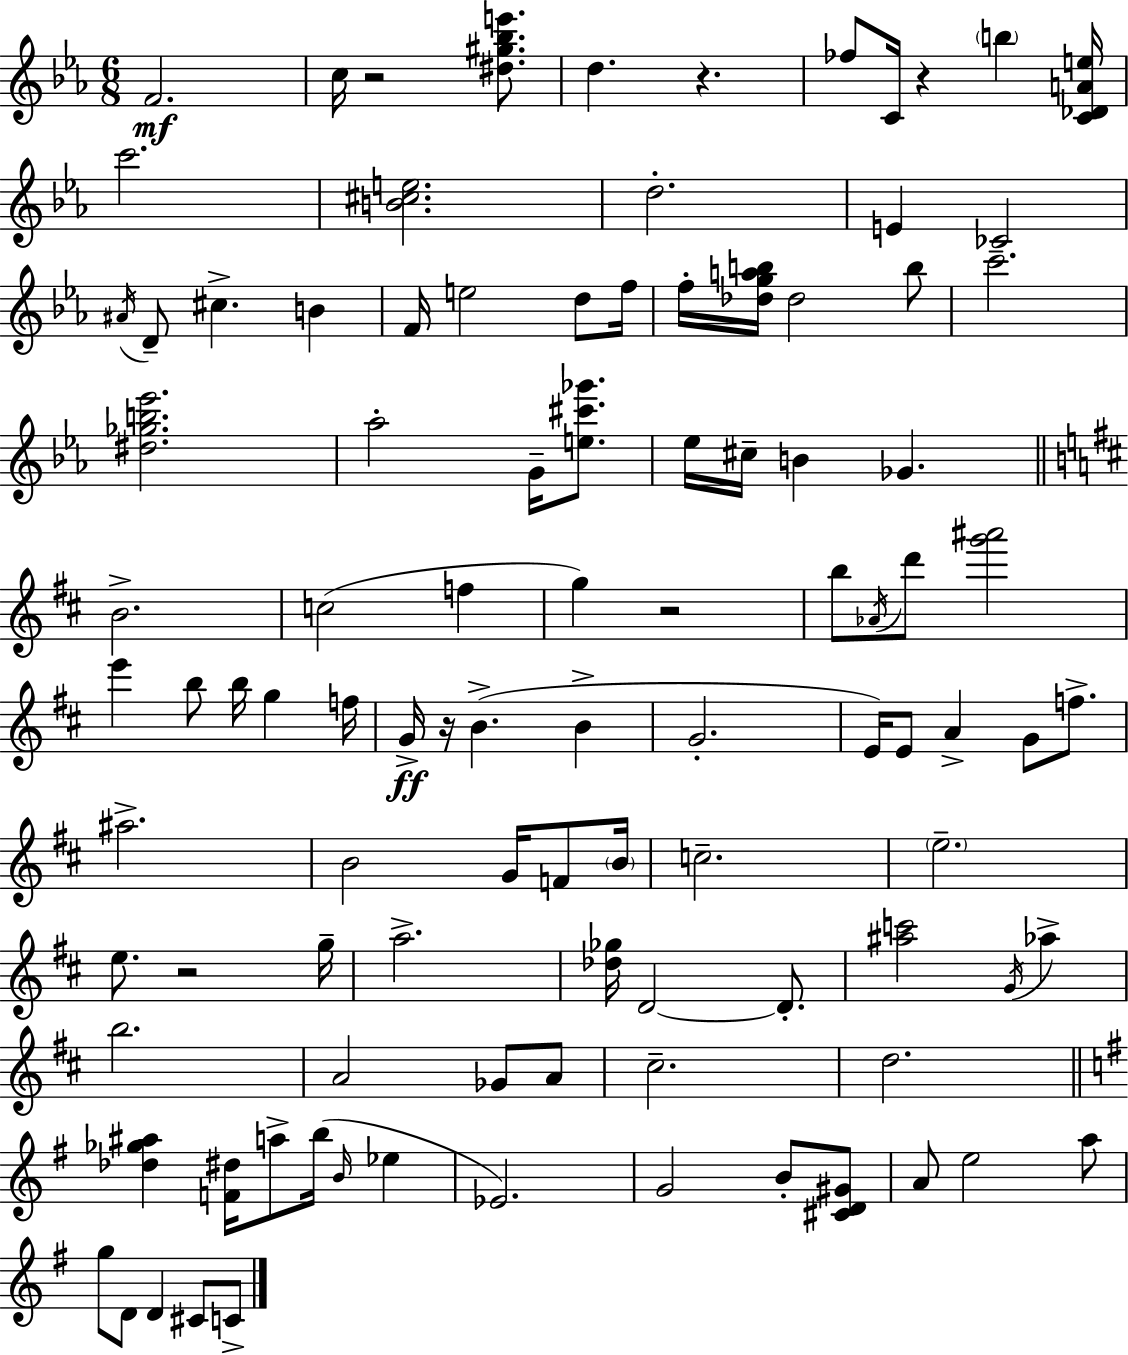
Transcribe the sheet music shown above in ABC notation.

X:1
T:
M:6/8
L:1/8
K:Eb
!mf!F6 | c/2 z4 [^d^gb=e']3/2 | d3 z3 | _f C/2 z2 =b2 [C_D=A=e]/2 |
c'6 | [=B^c=e]6 | .d6 | =E2 _C4 |
{/^A/2} !tenuto!D !accent!^c3 =B2 | F/2 =e4 d f/2 | .f/2 [_dg=a=b]/2 _d4 =b | !tenuto!c'6 |
[^d_g=be']6 | .a4 !tenuto!G/2 [=e^c'_g']3/2 | e/2 !tenuto!^c/2 =B2 _G3 ||
K:D
!accent!B6 | (=c4 =f2 | g2) z4 | b {/_A/2} d' [g'^a']4 |
e'2 b b/2 g2 =f/2 | !ff!!accent!G/2 z/2 (!accent!B3 !accent!B2 | .G6 | E/2) E !accent!A2 G !accent!=f3/2 |
!accent!^a6 | B4 G/2 =F B/2 | !tenuto!=c6 | !tenuto!e6 |
e3/2 z4 !tenuto!g/2 | !accent!a6 | [_d_g]/2 =D4- .=D3/2 | [^a=c']4 {/G/2} !accent!_a2 |
b6 | A4 _G A | !tenuto!c6 | d6 ||
K:Em
[_d_g^a]2 [=F^d]/2 !accent!=a (b/2 {B/2} _e2 | _E6) | G4 .B [^CD^G] | A e4 a |
g D D2 ^C !accent!=C |]